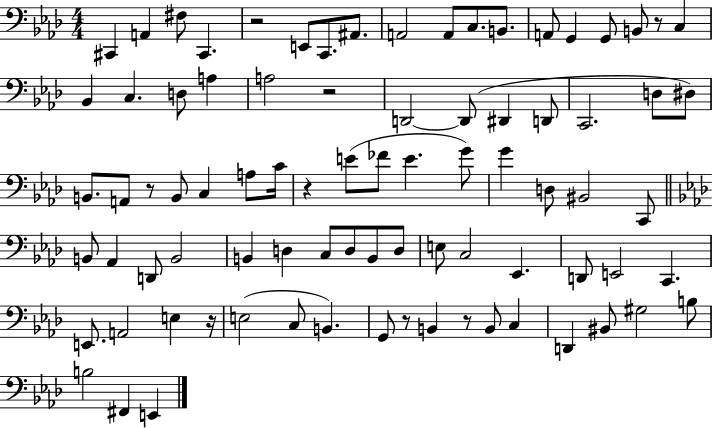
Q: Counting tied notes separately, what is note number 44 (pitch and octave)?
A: Ab2